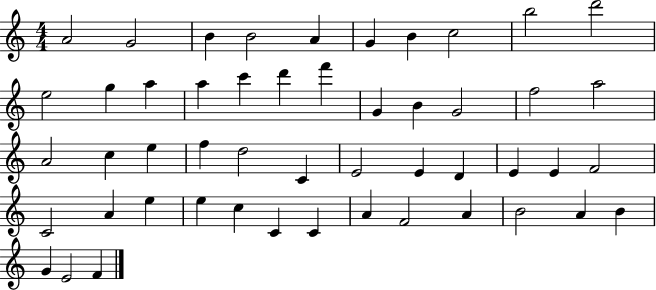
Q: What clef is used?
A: treble